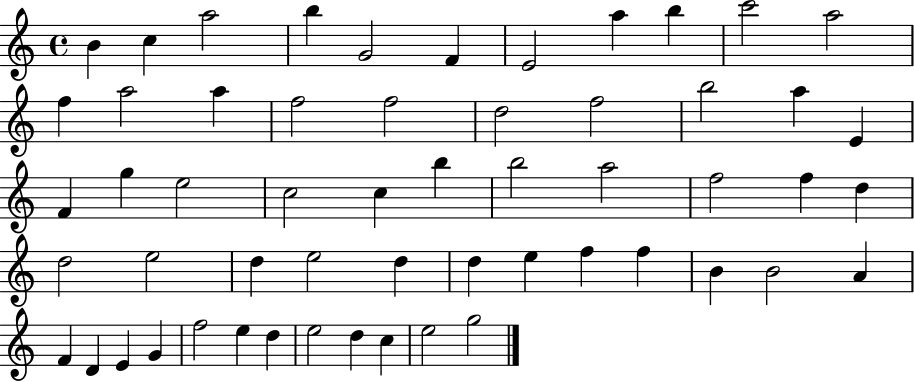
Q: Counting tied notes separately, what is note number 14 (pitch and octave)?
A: A5